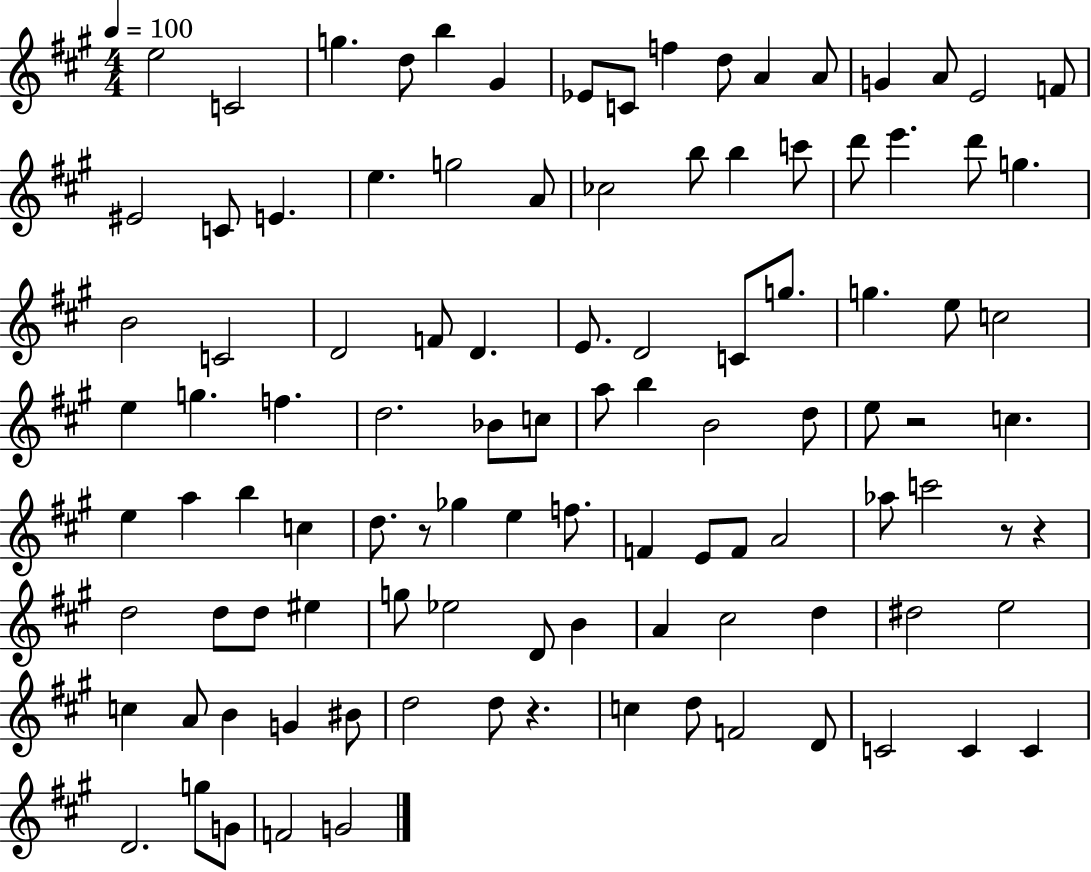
X:1
T:
M:4/4
L:1/8
Q:1/4=100
K:A
e4 =C4 | =g3 d b2 ^G2 | _E =C =f2 d A2 A | =G2 A E4 =F |
^E4 =C =E3 | e3 =g4 A | _c4 b b2 =c' | d' e'3 d' =g3 |
B4 =C4 | D4 =F D3 | E3/2 D4 =C =g3/2 | =g3 e =c4 |
e2 =g3 =f3 | d6 _B =c | a b2 B4 d | e z4 =c3 |
e2 a2 b2 =c2 | d3/2 z _g2 e2 =f3/2 | =F2 E =F A4 | _a =c'4 z z2 |
d4 d d ^e2 | =g _e4 D B2 | A2 c4 d2 | ^d4 e4 |
=c2 A B2 =G2 ^B | d4 d z3 | =c2 d =F4 D | =C4 =C2 =C2 |
D6 =g =G | =F4 =G4 |]